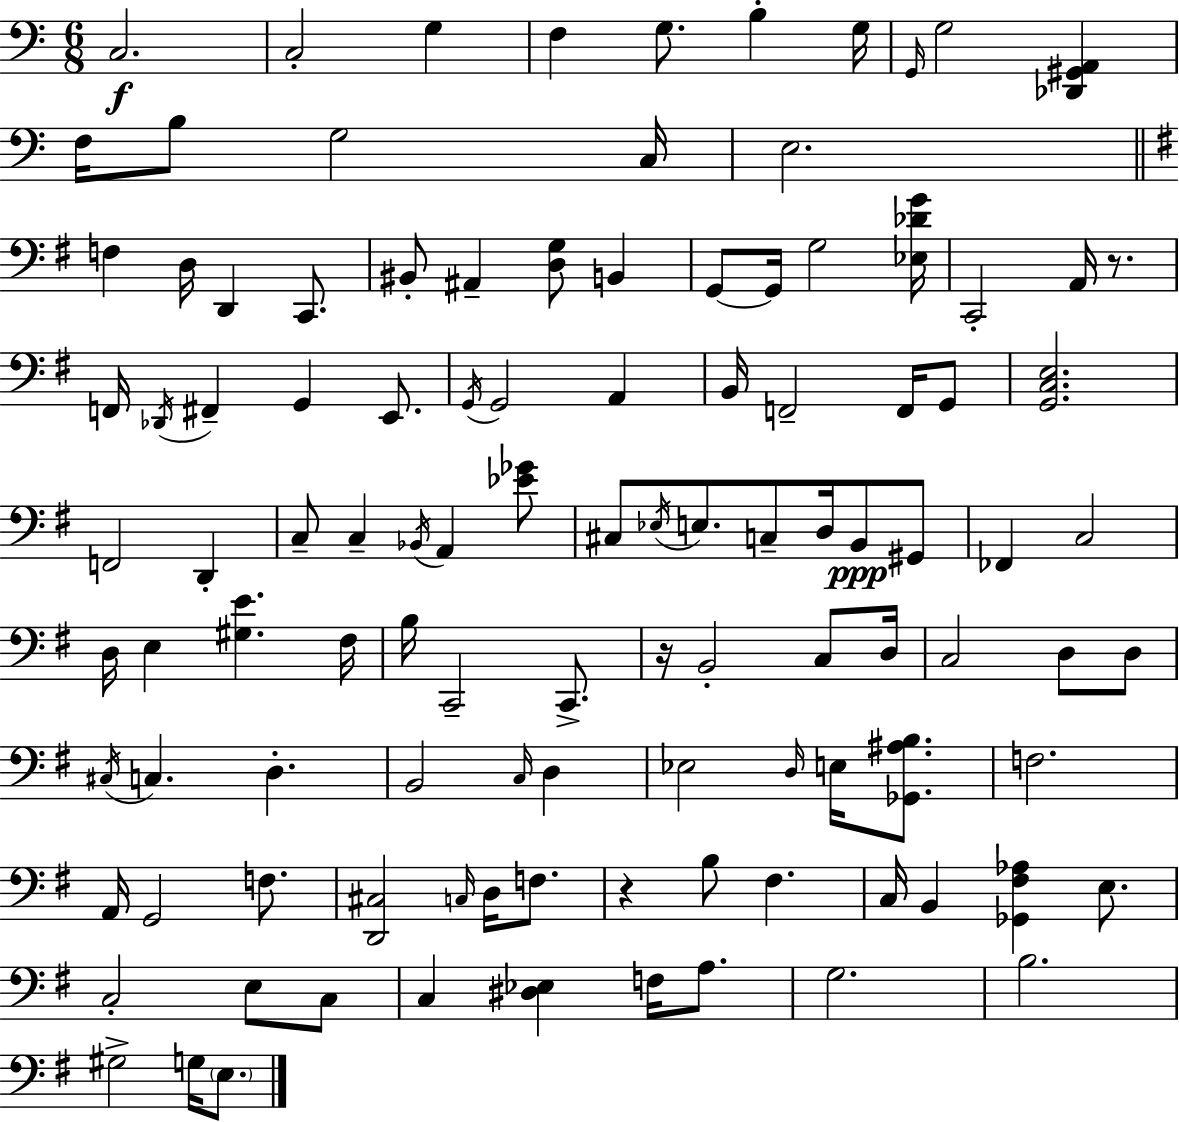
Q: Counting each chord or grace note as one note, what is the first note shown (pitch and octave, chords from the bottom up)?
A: C3